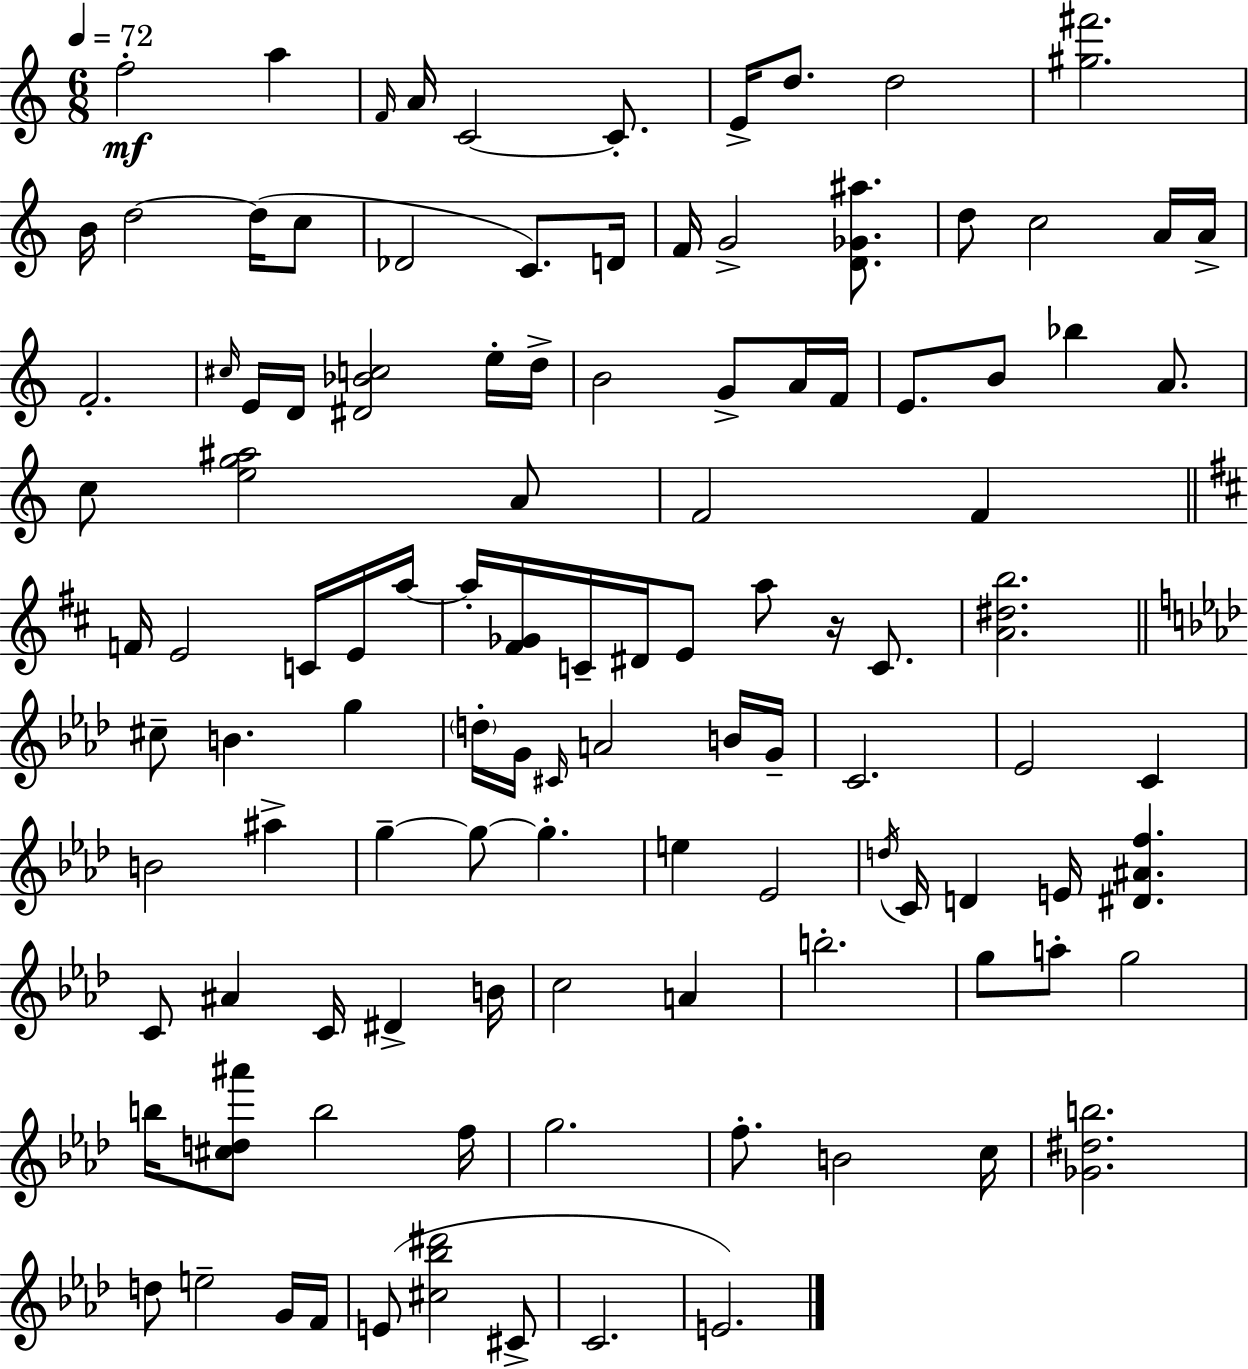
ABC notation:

X:1
T:
M:6/8
L:1/8
Q:1/4=72
K:Am
!mf!.f4 a2 | {F/2} A/2 C4- .C3/2 | !accent!E/2 d3/2 d4 | [^g^f']6 |
B/2 d4- (d/2 c | _D4 C3/2) =D/2 | F/2 !accent!G4 [D_G^a]3/2 | d c4 A/2 !accent!A/2 |
.F6 | {^c/2} E/2 D/2 [^D_B=c]4 .e/2 !accent!=d/2 | B4 !accent!G A/2 F/2 | E3/2 B _b2 A3/2 |
c [eg^a]4 =A | F4 F2 ||
K:Bm
=F/2 E4 =C/2 E/2 a/2- | .a/2 [F_G]/2 !tenuto!=C/2 ^D/2 E a z/2 =C3/2 | [A^db]6 ||
K:Ab
!tenuto!^c =B3 g2 | .=d/2 G/2 {^C/2} =A4 =B/2 !tenuto!G/2 | C6 | E4 C2 |
=B4 !accent!^a2 | !tenuto!g2- g- .g3 | =e2 _E4 | {/=d/2} C/2 =D2 =E/2 [^D^Af]3 |
C ^A2 C/2 !accent!^D2 =B/2 | c4 =A2 | .=b6 | g .=a g4 |
=b/2 [^c=d^a'] =b4 f/2 | g6 | .f3/2 =B4 c/2 | [_G^d=b]6 |
=d !tenuto!=e4 G/2 F/2 | (=E [^cb^d']4 !accent!^C | C6 | =E6) |]